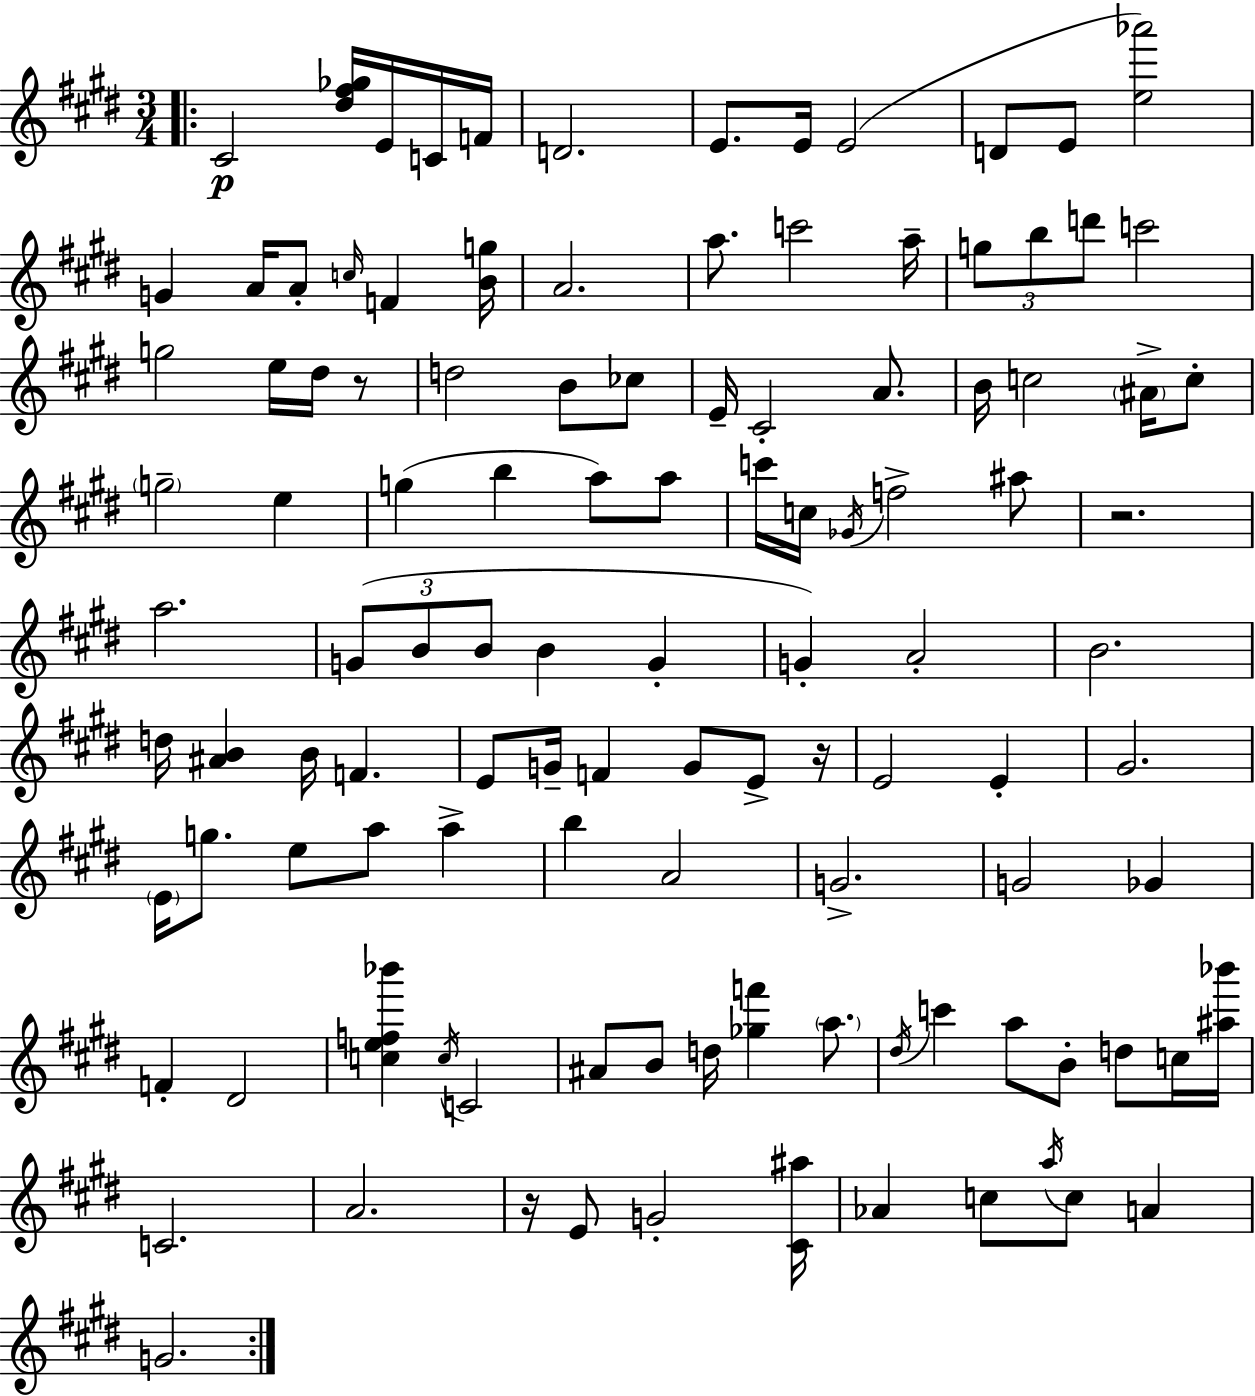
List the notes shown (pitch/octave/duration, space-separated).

C#4/h [D#5,F#5,Gb5]/s E4/s C4/s F4/s D4/h. E4/e. E4/s E4/h D4/e E4/e [E5,Ab6]/h G4/q A4/s A4/e {C5/s} F4/q [B4,G5]/s A4/h. A5/e. C6/h A5/s 3(G5/e B5/e D6/e) C6/h G5/h E5/s D#5/s R/e D5/h B4/e Cb5/e E4/s C#4/h A4/e. B4/s C5/h A#4/s C5/e G5/h E5/q G5/q B5/q A5/e A5/e C6/s C5/s {Gb4/s} F5/h A#5/e R/h. A5/h. 3(G4/e B4/e B4/e) B4/q G4/q G4/q A4/h B4/h. D5/s [A#4,B4]/q B4/s F4/q. E4/e G4/s F4/q G4/e E4/e R/s E4/h E4/q G#4/h. E4/s G5/e. E5/e A5/e A5/q B5/q A4/h G4/h. G4/h Gb4/q F4/q D#4/h [C5,E5,F5,Bb6]/q {C5/s} C4/h A#4/e B4/e D5/s [Gb5,F6]/q A5/e. {D#5/s} C6/q A5/e B4/e D5/e C5/s [A#5,Bb6]/s C4/h. A4/h. R/s E4/e G4/h [C#4,A#5]/s Ab4/q C5/e {A5/s} C5/e A4/q G4/h.